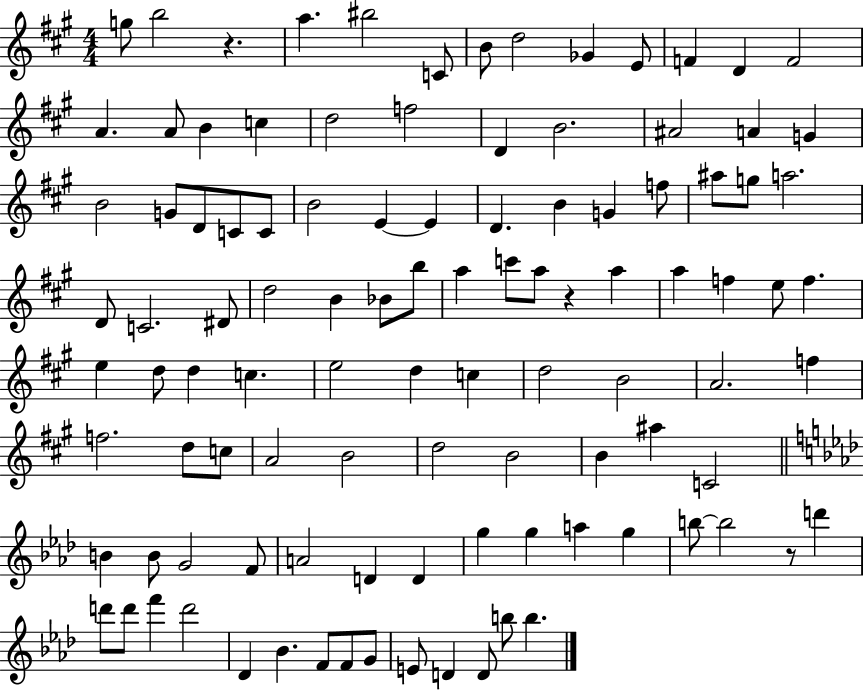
{
  \clef treble
  \numericTimeSignature
  \time 4/4
  \key a \major
  g''8 b''2 r4. | a''4. bis''2 c'8 | b'8 d''2 ges'4 e'8 | f'4 d'4 f'2 | \break a'4. a'8 b'4 c''4 | d''2 f''2 | d'4 b'2. | ais'2 a'4 g'4 | \break b'2 g'8 d'8 c'8 c'8 | b'2 e'4~ e'4 | d'4. b'4 g'4 f''8 | ais''8 g''8 a''2. | \break d'8 c'2. dis'8 | d''2 b'4 bes'8 b''8 | a''4 c'''8 a''8 r4 a''4 | a''4 f''4 e''8 f''4. | \break e''4 d''8 d''4 c''4. | e''2 d''4 c''4 | d''2 b'2 | a'2. f''4 | \break f''2. d''8 c''8 | a'2 b'2 | d''2 b'2 | b'4 ais''4 c'2 | \break \bar "||" \break \key aes \major b'4 b'8 g'2 f'8 | a'2 d'4 d'4 | g''4 g''4 a''4 g''4 | b''8~ b''2 r8 d'''4 | \break d'''8 d'''8 f'''4 d'''2 | des'4 bes'4. f'8 f'8 g'8 | e'8 d'4 d'8 b''8 b''4. | \bar "|."
}